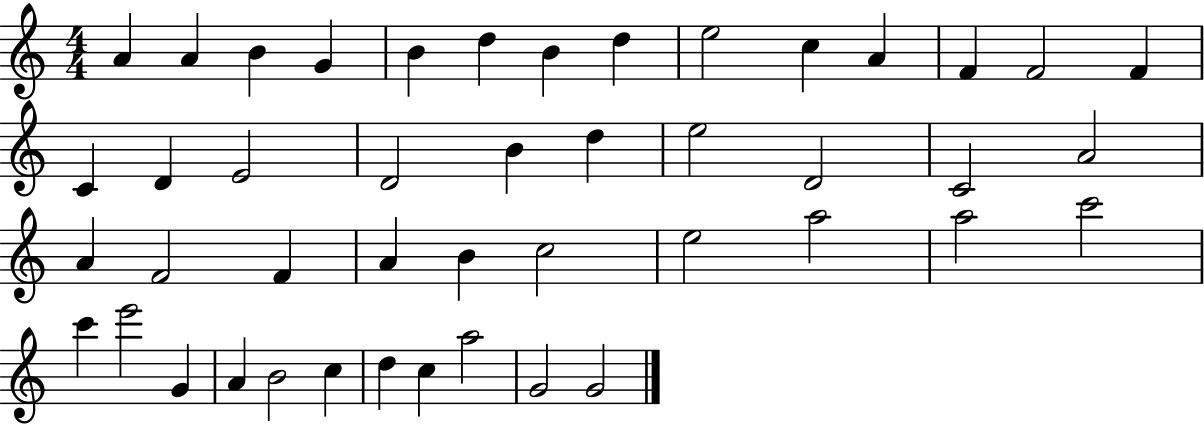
X:1
T:
M:4/4
L:1/8
K:C
A2 A2 B2 G2 | B2 d2 B2 d2 | e4 c2 A2 | F2 F4 F2 |
C2 D2 E4 | D4 B2 d2 | e4 D4 | C4 A4 |
A2 F4 F2 | A2 B2 c4 | e4 a4 | a4 c'4 |
c'2 e'4 G2 | A2 B4 c2 | d2 c2 a4 | G4 G4 |]